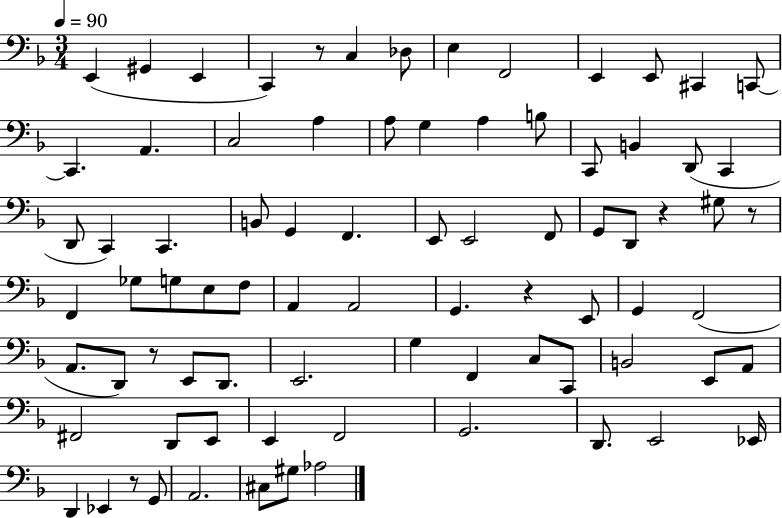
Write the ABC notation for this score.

X:1
T:
M:3/4
L:1/8
Q:1/4=90
K:F clef=bass
(E,,2 ^G,,2 E,,2 | C,,2) z C,2 _D, | E,2 F,,4 | E,,2 E,, ^C,,2 =C,,- |
C,,3 A,,3 | C,4 A,2 | A, G,2 A,2 =B, | C,, =B,,2 (D,, C,,2 |
D,, C,,2) C,,3 | =B,, G,,2 F,,3 | E,, E,,4 F,, | G,, D,, z2 ^G, z |
F,,2 _G, =G, E, F, | A,,2 A,,4 | G,,3 z2 E,, | G,,2 (F,,4 |
A,,3/2 D,,) z E,, D,,3/2 | E,,6 | G,2 F,,2 C, C,, | =B,,4 E,, A,, |
^F,,4 D,, E,, | E,,2 F,,4 | G,,6 | D,,3/2 E,,4 _E,,/2 |
D,,2 _E,,2 z G,, | A,,6 | ^C, ^G, _A,4 |]